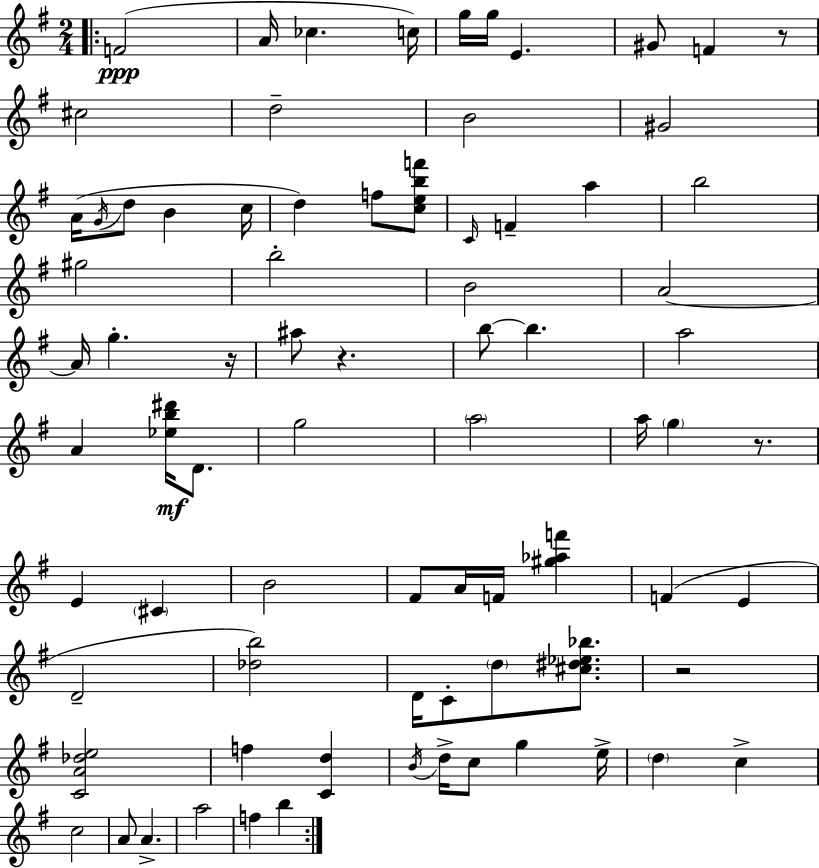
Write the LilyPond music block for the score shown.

{
  \clef treble
  \numericTimeSignature
  \time 2/4
  \key e \minor
  \repeat volta 2 { \bar ".|:" f'2(\ppp | a'16 ces''4. c''16) | g''16 g''16 e'4. | gis'8 f'4 r8 | \break cis''2 | d''2-- | b'2 | gis'2 | \break a'16( \acciaccatura { g'16 } d''8 b'4 c''16 | d''4) f''8 <c'' e'' b'' f'''>8 | \grace { c'16 } f'4-- a''4 | b''2 | \break gis''2 | b''2-. | b'2 | a'2~ | \break a'16 g''4.-. r16 | ais''8 r4. | b''8~ b''4. | a''2 | \break a'4 <ees'' b'' dis'''>16\mf d'8. | g''2 | \parenthesize a''2 | a''16 \parenthesize g''4 r8. | \break e'4 \parenthesize cis'4 | b'2 | fis'8 a'16 f'16 <gis'' aes'' f'''>4 | f'4( e'4 | \break d'2-- | <des'' b''>2) | d'16 c'8-. \parenthesize d''8 <cis'' dis'' ees'' bes''>8. | r2 | \break <c' a' des'' e''>2 | f''4 <c' d''>4 | \acciaccatura { b'16 } d''16-> c''8 g''4 e''16-> | \parenthesize d''4 c''4-> | \break c''2 | a'8 a'4.-> | a''2 | f''4 b''4 | \break }
}